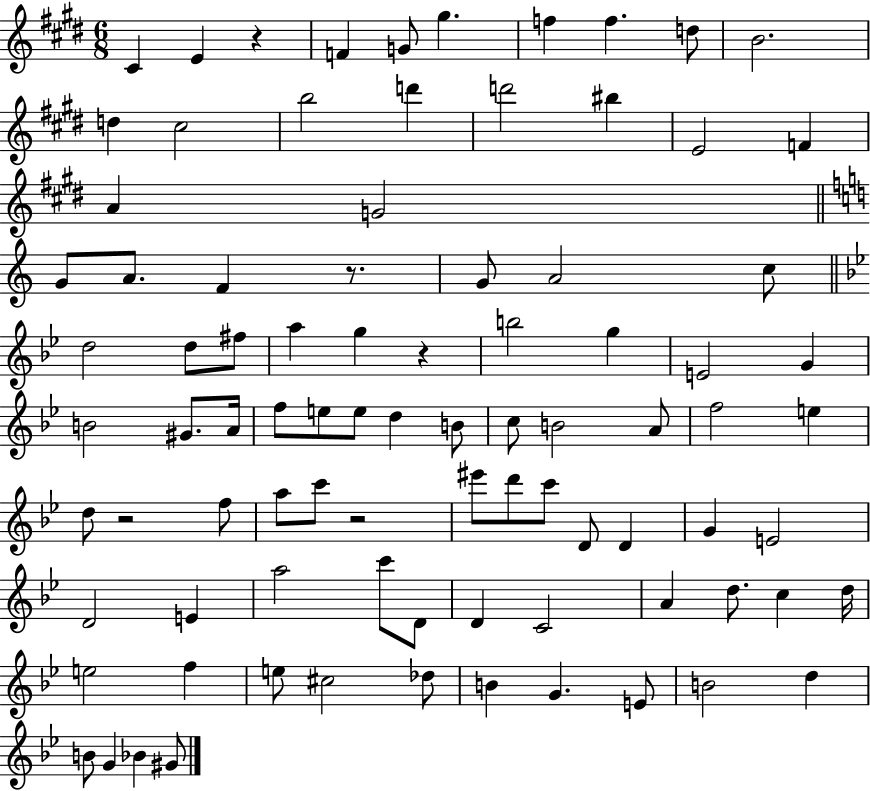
X:1
T:
M:6/8
L:1/8
K:E
C2 E2 z2 | =F2 =G ^g3 | =f2 =f3 =d | B6 |
=d2 c4 | b4 =d'2 | =d'4 ^b2 | E4 =F2 |
A2 =G4 ||
K:Am
G A3/2 F2 z3/2 | G A4 c ||
K:Bb
d4 d ^f | a2 g2 z2 | =b4 g2 | =E4 G2 |
=B4 ^G3/2 A/2 | f =e =e d2 =B | c =B4 A | f4 =e2 |
d z4 f | a c' z4 | ^e' d' c' D D2 | G2 =E4 |
D4 =E2 | a4 c' D | D2 C4 | A2 d3/2 c2 d/2 |
=e4 f2 | =e ^c4 _d | =B2 G3 =E | =B4 d2 |
=B G2 _B2 ^G |]